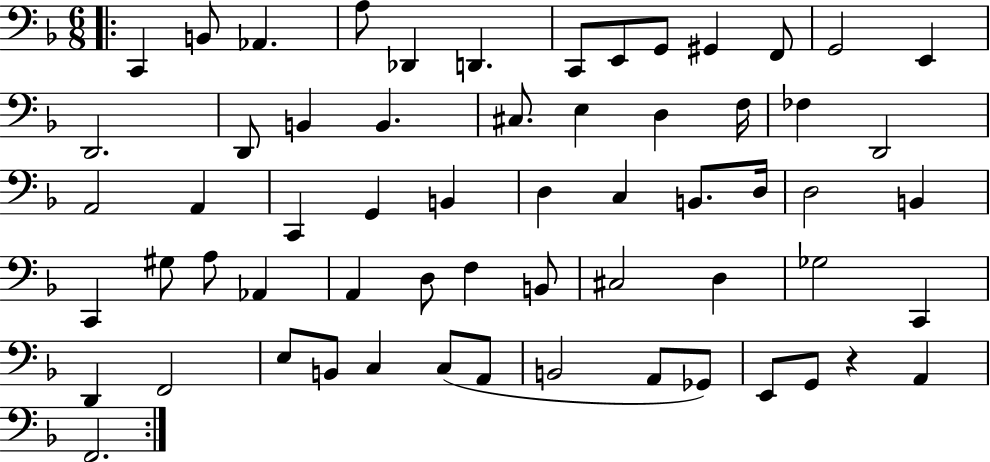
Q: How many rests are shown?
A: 1